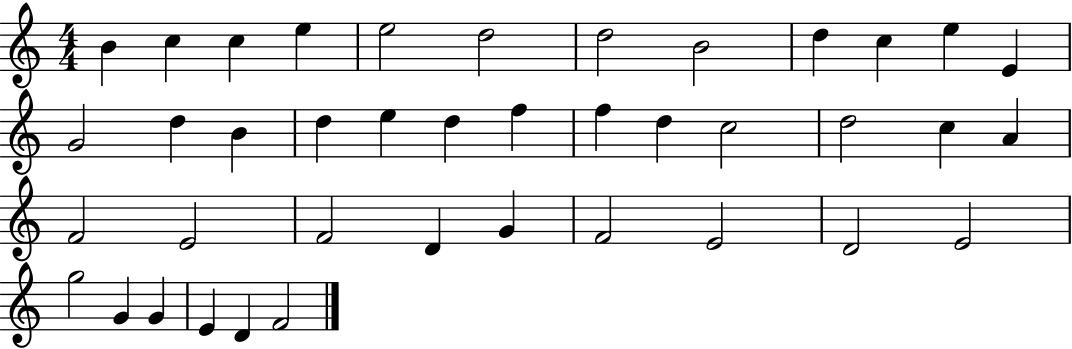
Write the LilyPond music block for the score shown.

{
  \clef treble
  \numericTimeSignature
  \time 4/4
  \key c \major
  b'4 c''4 c''4 e''4 | e''2 d''2 | d''2 b'2 | d''4 c''4 e''4 e'4 | \break g'2 d''4 b'4 | d''4 e''4 d''4 f''4 | f''4 d''4 c''2 | d''2 c''4 a'4 | \break f'2 e'2 | f'2 d'4 g'4 | f'2 e'2 | d'2 e'2 | \break g''2 g'4 g'4 | e'4 d'4 f'2 | \bar "|."
}